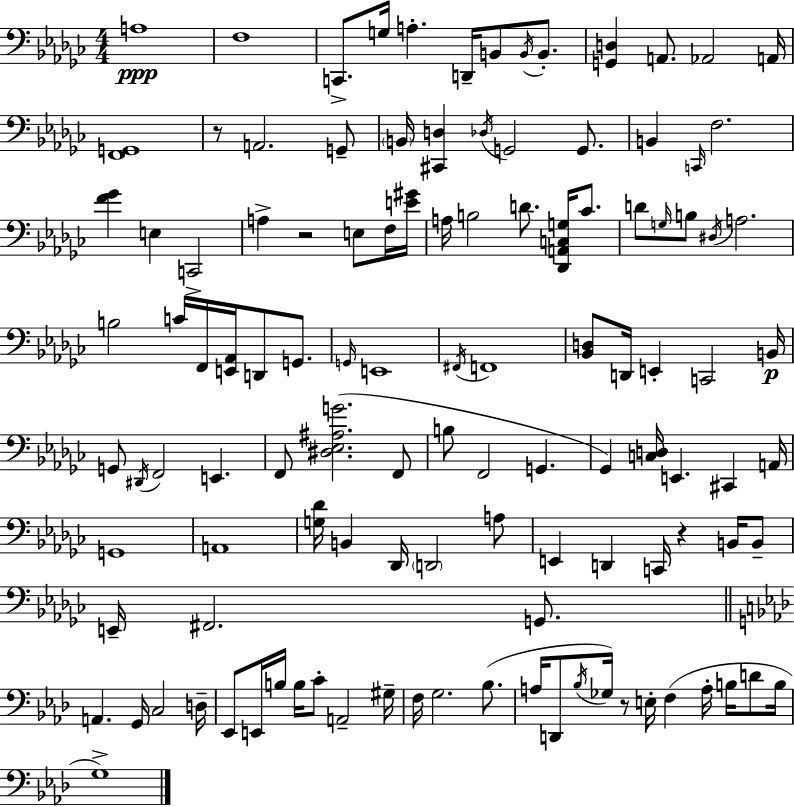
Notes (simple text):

A3/w F3/w C2/e. G3/s A3/q. D2/s B2/e {B2/s} B2/e. [G2,D3]/q A2/e. Ab2/h A2/s [F2,G2]/w R/e A2/h. G2/e B2/s [C#2,D3]/q {Db3/s} G2/h G2/e. B2/q {C2/s} F3/h. [F4,Gb4]/q E3/q C2/h A3/q R/h E3/e F3/s [E4,G#4]/s A3/s B3/h D4/e. [Db2,A2,C3,G3]/s Cb4/e. D4/e {G3/s} B3/e {D#3/s} A3/h. B3/h C4/s F2/s [E2,Ab2]/s D2/e G2/e. {G2/s} E2/w {F#2/s} F2/w [Bb2,D3]/e D2/s E2/q C2/h B2/s G2/e {D#2/s} F2/h E2/q. F2/e [D#3,Eb3,A#3,G4]/h. F2/e B3/e F2/h G2/q. Gb2/q [C3,D3]/s E2/q. C#2/q A2/s G2/w A2/w [G3,Db4]/s B2/q Db2/s D2/h A3/e E2/q D2/q C2/s R/q B2/s B2/e E2/s F#2/h. G2/e. A2/q. G2/s C3/h D3/s Eb2/e E2/s B3/s B3/s C4/e A2/h G#3/s F3/s G3/h. Bb3/e. A3/s D2/e {Bb3/s} Gb3/s R/e E3/s F3/q A3/s B3/s D4/e B3/s G3/w